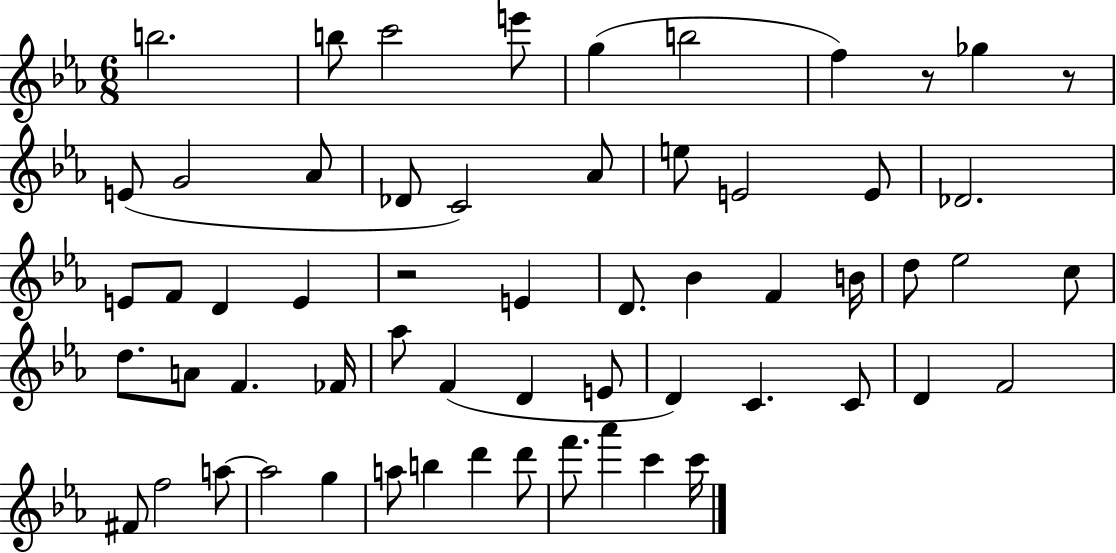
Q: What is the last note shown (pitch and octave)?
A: C6